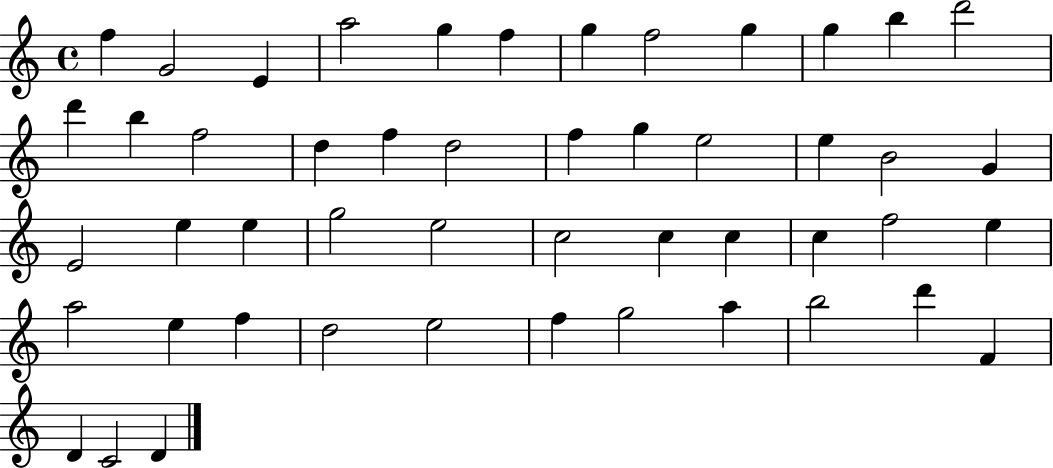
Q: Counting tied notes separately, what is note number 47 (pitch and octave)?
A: D4